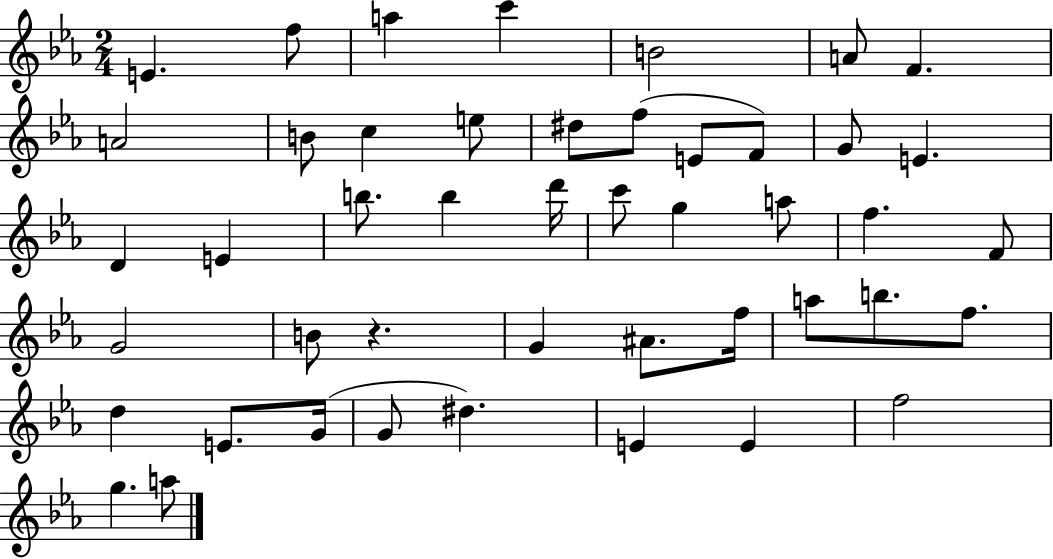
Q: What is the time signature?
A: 2/4